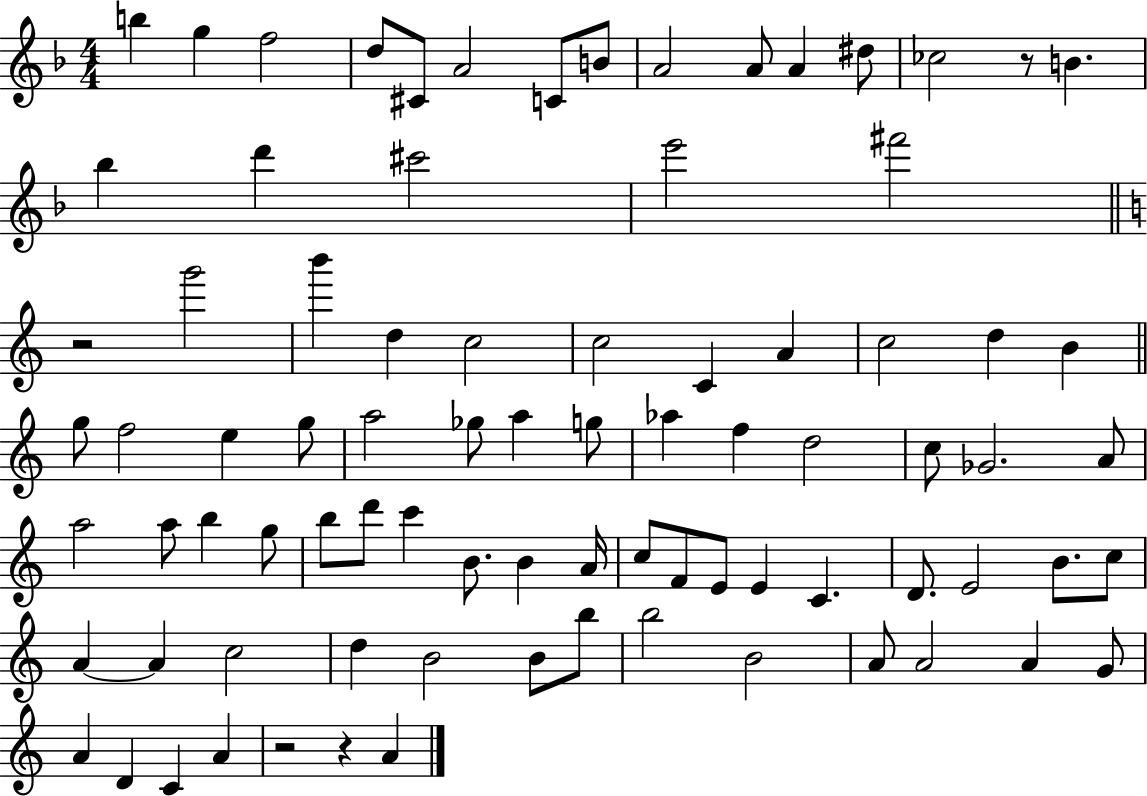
{
  \clef treble
  \numericTimeSignature
  \time 4/4
  \key f \major
  b''4 g''4 f''2 | d''8 cis'8 a'2 c'8 b'8 | a'2 a'8 a'4 dis''8 | ces''2 r8 b'4. | \break bes''4 d'''4 cis'''2 | e'''2 fis'''2 | \bar "||" \break \key c \major r2 g'''2 | b'''4 d''4 c''2 | c''2 c'4 a'4 | c''2 d''4 b'4 | \break \bar "||" \break \key c \major g''8 f''2 e''4 g''8 | a''2 ges''8 a''4 g''8 | aes''4 f''4 d''2 | c''8 ges'2. a'8 | \break a''2 a''8 b''4 g''8 | b''8 d'''8 c'''4 b'8. b'4 a'16 | c''8 f'8 e'8 e'4 c'4. | d'8. e'2 b'8. c''8 | \break a'4~ a'4 c''2 | d''4 b'2 b'8 b''8 | b''2 b'2 | a'8 a'2 a'4 g'8 | \break a'4 d'4 c'4 a'4 | r2 r4 a'4 | \bar "|."
}